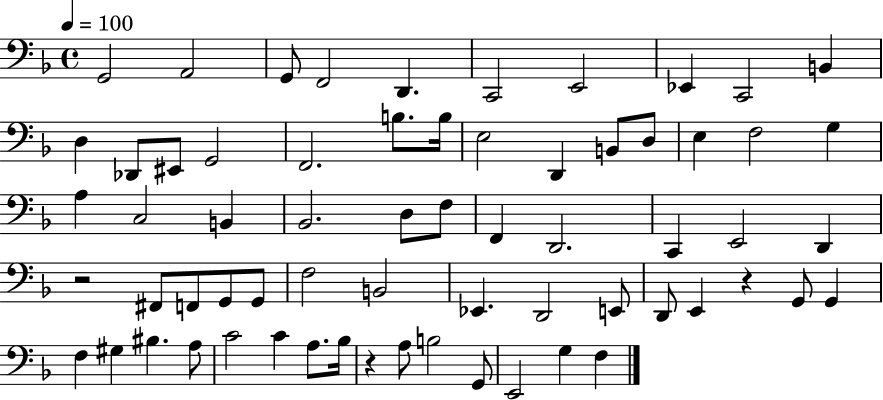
{
  \clef bass
  \time 4/4
  \defaultTimeSignature
  \key f \major
  \tempo 4 = 100
  g,2 a,2 | g,8 f,2 d,4. | c,2 e,2 | ees,4 c,2 b,4 | \break d4 des,8 eis,8 g,2 | f,2. b8. b16 | e2 d,4 b,8 d8 | e4 f2 g4 | \break a4 c2 b,4 | bes,2. d8 f8 | f,4 d,2. | c,4 e,2 d,4 | \break r2 fis,8 f,8 g,8 g,8 | f2 b,2 | ees,4. d,2 e,8 | d,8 e,4 r4 g,8 g,4 | \break f4 gis4 bis4. a8 | c'2 c'4 a8. bes16 | r4 a8 b2 g,8 | e,2 g4 f4 | \break \bar "|."
}